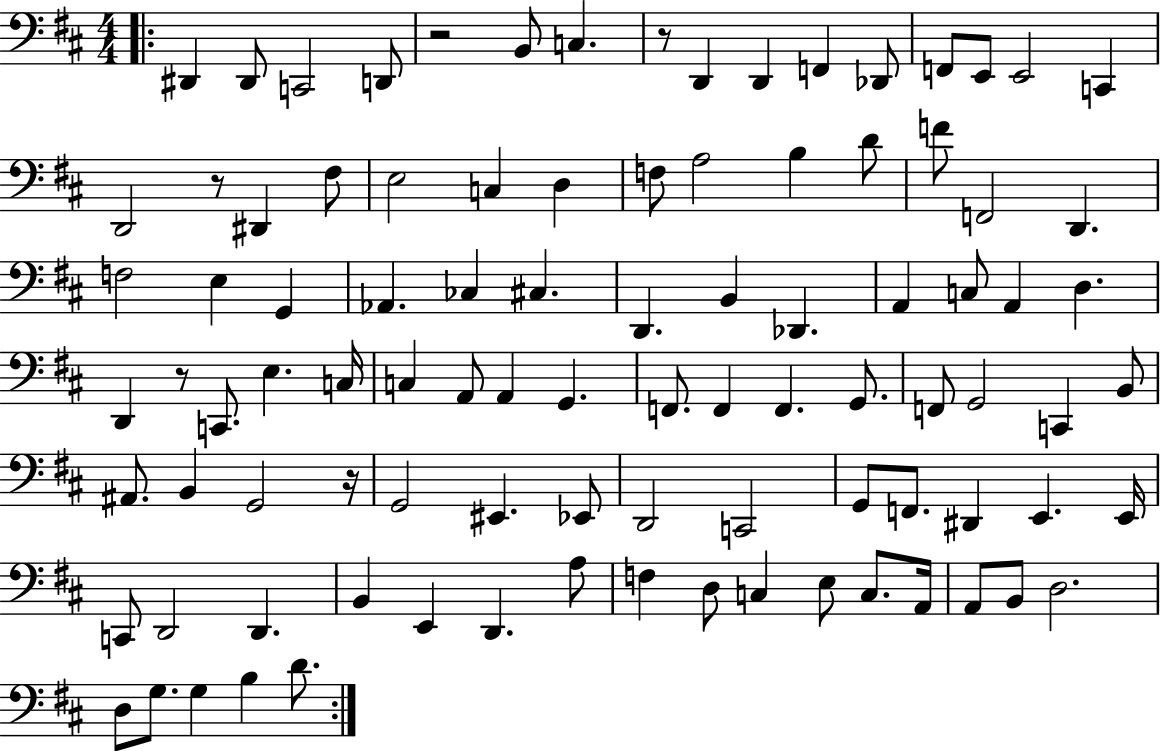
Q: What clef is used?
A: bass